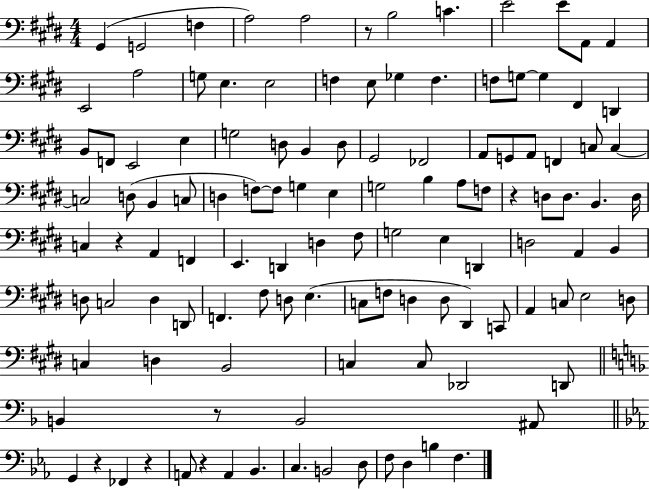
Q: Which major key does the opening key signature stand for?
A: E major